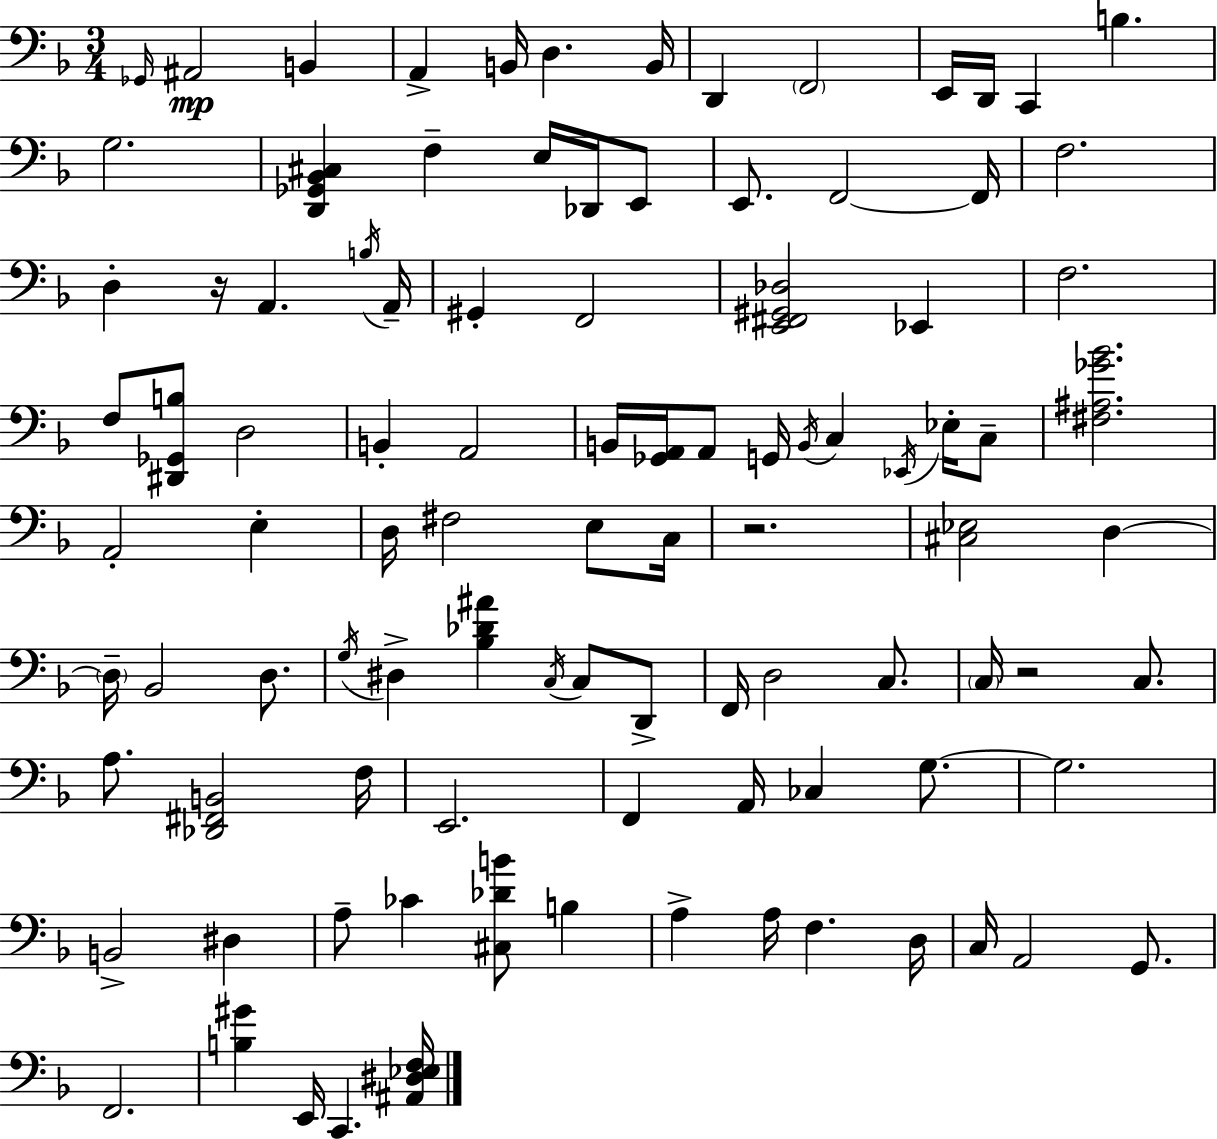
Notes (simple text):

{Gb2/s} A#2/h B2/q A2/q B2/s D3/q. B2/s D2/q F2/h E2/s D2/s C2/q B3/q. G3/h. [D2,Gb2,Bb2,C#3]/q F3/q E3/s Db2/s E2/e E2/e. F2/h F2/s F3/h. D3/q R/s A2/q. {B3/s} A2/s G#2/q F2/h [E2,F#2,G#2,Db3]/h Eb2/q F3/h. F3/e [D#2,Gb2,B3]/e D3/h B2/q A2/h B2/s [Gb2,A2]/s A2/e G2/s {B2/s} C3/q {Eb2/s} Eb3/s C3/e [F#3,A#3,Gb4,Bb4]/h. A2/h E3/q D3/s F#3/h E3/e C3/s R/h. [C#3,Eb3]/h D3/q D3/s Bb2/h D3/e. {G3/s} D#3/q [Bb3,Db4,A#4]/q {C3/s} C3/e D2/e F2/s D3/h C3/e. C3/s R/h C3/e. A3/e. [Db2,F#2,B2]/h F3/s E2/h. F2/q A2/s Cb3/q G3/e. G3/h. B2/h D#3/q A3/e Cb4/q [C#3,Db4,B4]/e B3/q A3/q A3/s F3/q. D3/s C3/s A2/h G2/e. F2/h. [B3,G#4]/q E2/s C2/q. [A#2,D#3,Eb3,F3]/s